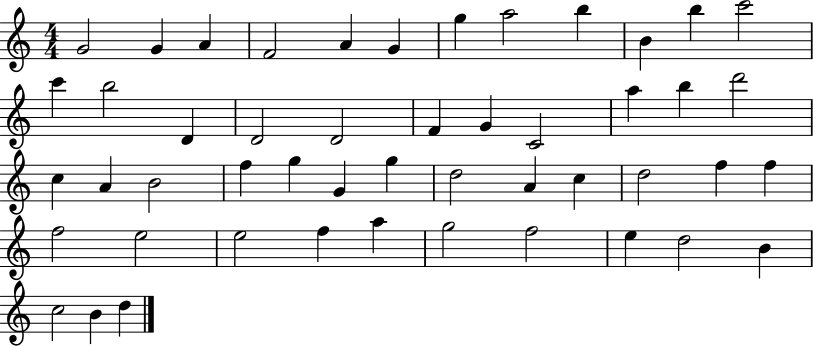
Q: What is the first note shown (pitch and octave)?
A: G4